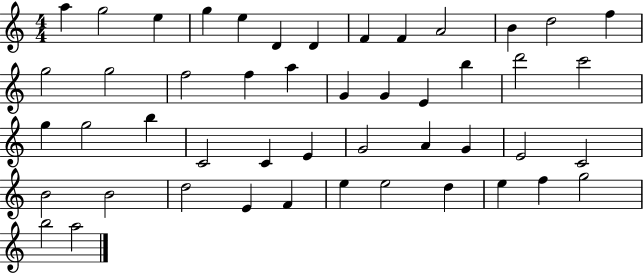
{
  \clef treble
  \numericTimeSignature
  \time 4/4
  \key c \major
  a''4 g''2 e''4 | g''4 e''4 d'4 d'4 | f'4 f'4 a'2 | b'4 d''2 f''4 | \break g''2 g''2 | f''2 f''4 a''4 | g'4 g'4 e'4 b''4 | d'''2 c'''2 | \break g''4 g''2 b''4 | c'2 c'4 e'4 | g'2 a'4 g'4 | e'2 c'2 | \break b'2 b'2 | d''2 e'4 f'4 | e''4 e''2 d''4 | e''4 f''4 g''2 | \break b''2 a''2 | \bar "|."
}